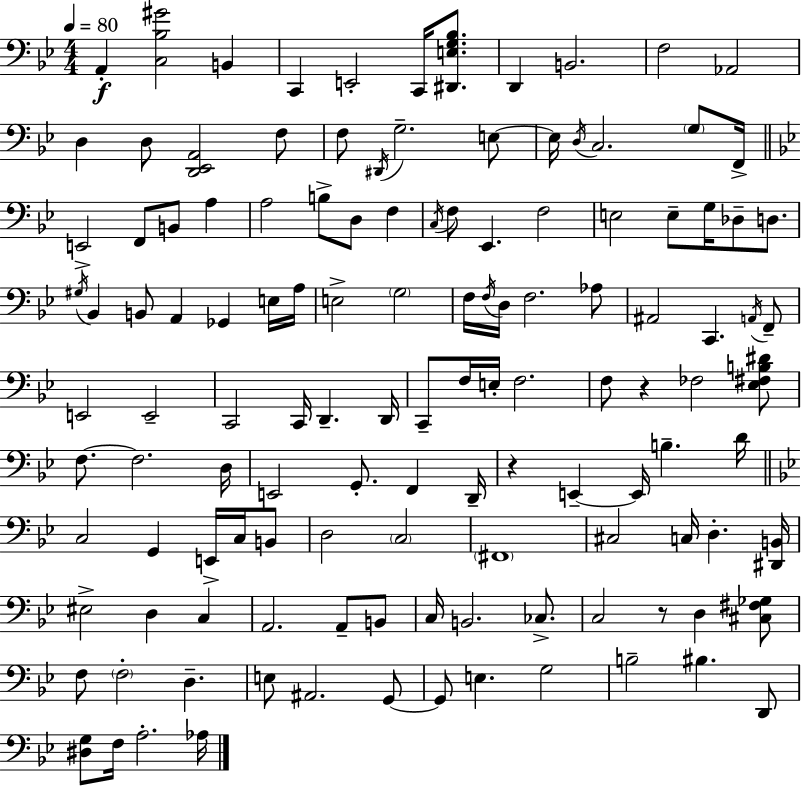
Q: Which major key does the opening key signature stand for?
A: Bb major